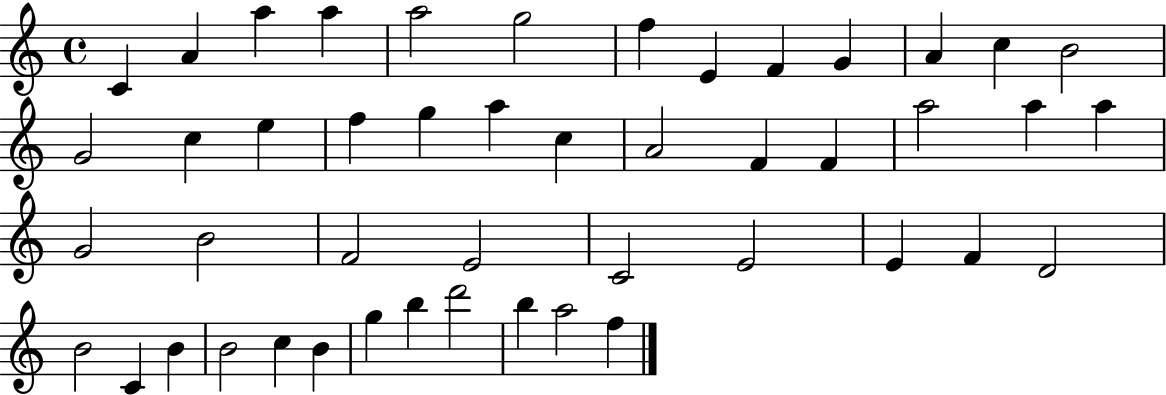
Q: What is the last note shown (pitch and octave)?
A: F5